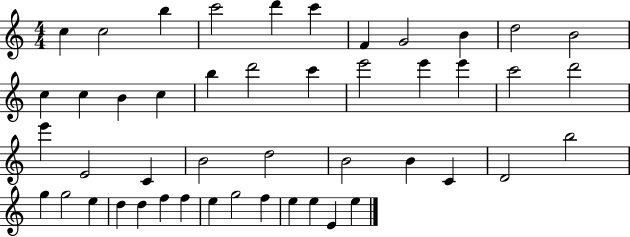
X:1
T:
M:4/4
L:1/8
K:C
c2 c4 b2 | c'4 d'2 c'2 | F2 G4 B2 | d4 B4 |
c2 c2 B2 c2 | b2 d'4 c'2 | e'4 e'2 e'2 | c'4 d'4 |
e'2 E4 C2 | B4 d4 | B4 B2 C2 | D4 b4 |
g2 g4 e2 | d2 d2 f2 f2 | e2 g4 f2 | e2 e2 E2 e2 |]